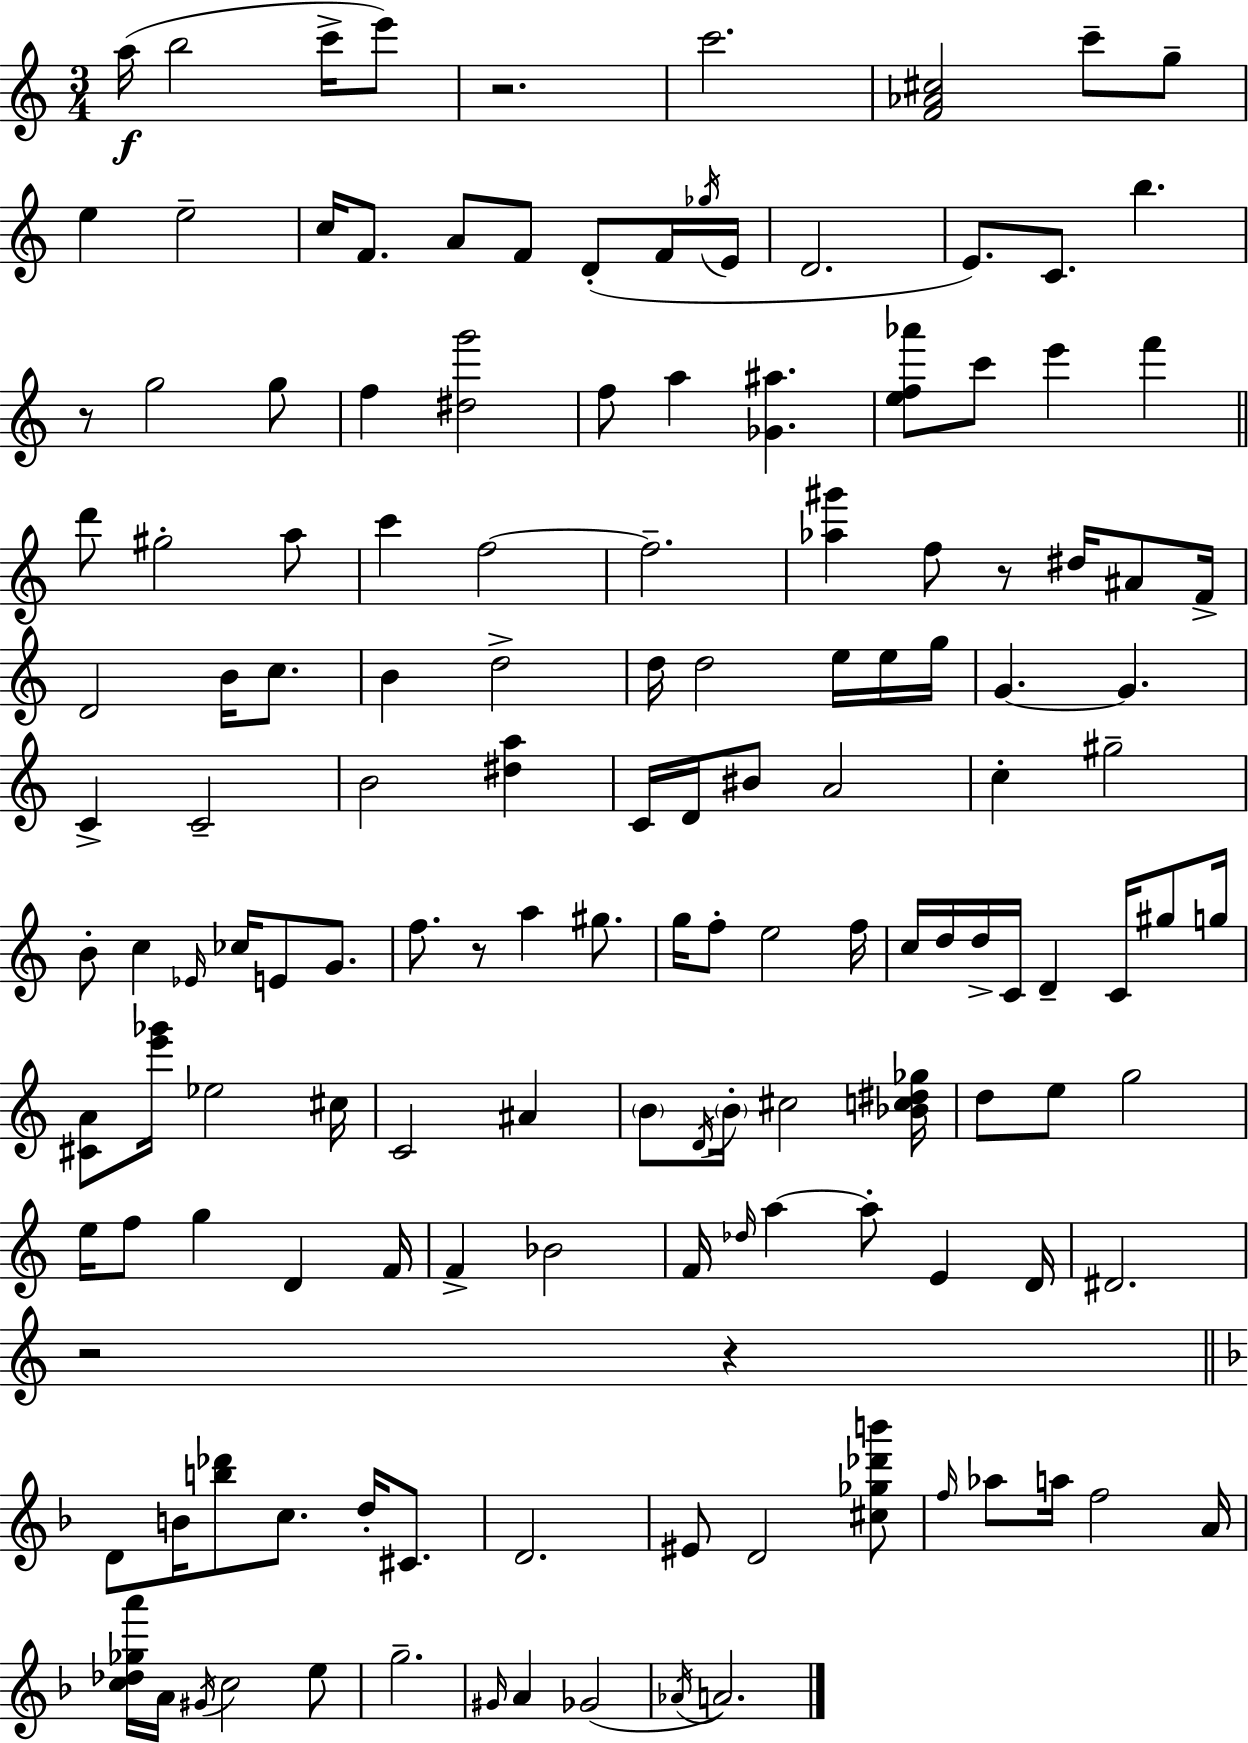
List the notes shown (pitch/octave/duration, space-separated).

A5/s B5/h C6/s E6/e R/h. C6/h. [F4,Ab4,C#5]/h C6/e G5/e E5/q E5/h C5/s F4/e. A4/e F4/e D4/e F4/s {Gb5/s} E4/s D4/h. E4/e. C4/e. B5/q. R/e G5/h G5/e F5/q [D#5,G6]/h F5/e A5/q [Gb4,A#5]/q. [E5,F5,Ab6]/e C6/e E6/q F6/q D6/e G#5/h A5/e C6/q F5/h F5/h. [Ab5,G#6]/q F5/e R/e D#5/s A#4/e F4/s D4/h B4/s C5/e. B4/q D5/h D5/s D5/h E5/s E5/s G5/s G4/q. G4/q. C4/q C4/h B4/h [D#5,A5]/q C4/s D4/s B#4/e A4/h C5/q G#5/h B4/e C5/q {Eb4/s} Cb5/s E4/e G4/e. F5/e. R/e A5/q G#5/e. G5/s F5/e E5/h F5/s C5/s D5/s D5/s C4/s D4/q C4/s G#5/e G5/s [C#4,A4]/e [E6,Gb6]/s Eb5/h C#5/s C4/h A#4/q B4/e {D4/s} B4/s C#5/h [Bb4,C5,D#5,Gb5]/s D5/e E5/e G5/h E5/s F5/e G5/q D4/q F4/s F4/q Bb4/h F4/s {Db5/s} A5/q A5/e E4/q D4/s D#4/h. R/h R/q D4/e B4/s [B5,Db6]/e C5/e. D5/s C#4/e. D4/h. E#4/e D4/h [C#5,Gb5,Db6,B6]/e {F5/s} Ab5/e A5/s F5/h A4/s [C5,Db5,Gb5,A6]/s A4/s {G#4/s} C5/h E5/e G5/h. {G#4/s} A4/q Gb4/h {Ab4/s} A4/h.